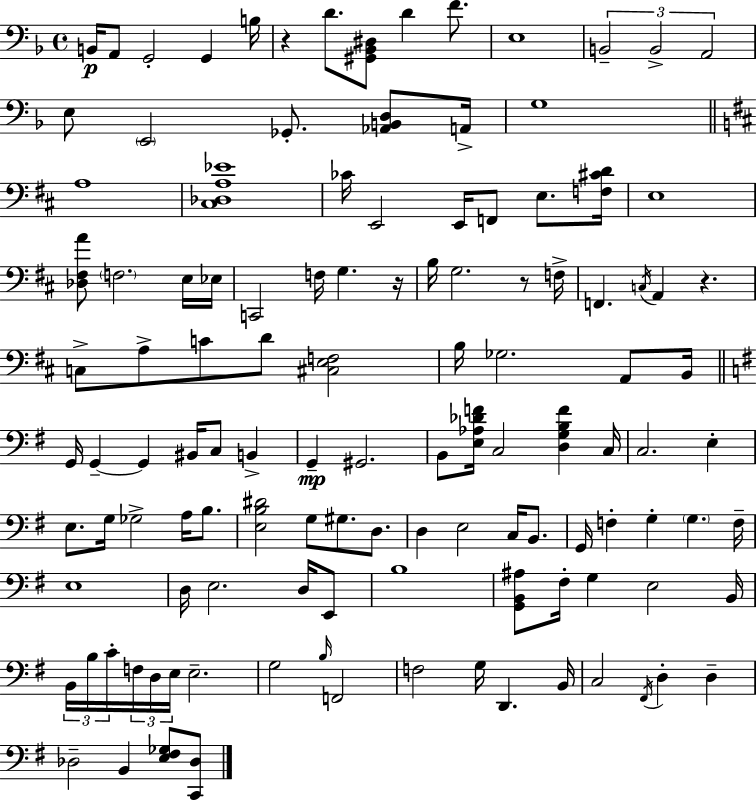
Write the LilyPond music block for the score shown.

{
  \clef bass
  \time 4/4
  \defaultTimeSignature
  \key d \minor
  b,16\p a,8 g,2-. g,4 b16 | r4 d'8. <gis, bes, dis>8 d'4 f'8. | e1 | \tuplet 3/2 { b,2-- b,2-> a,2 } | \break e8 \parenthesize e,2 ges,8.-. <aes, b, d>8 a,16-> | g1 | \bar "||" \break \key b \minor a1 | <cis des a ees'>1 | ces'16 e,2 e,16 f,8 e8. <f cis' d'>16 | e1 | \break <des fis a'>8 \parenthesize f2. e16 ees16 | c,2 f16 g4. r16 | b16 g2. r8 f16-> | f,4. \acciaccatura { c16 } a,4 r4. | \break c8-> a8-> c'8 d'8 <cis e f>2 | b16 ges2. a,8 b,16 | \bar "||" \break \key e \minor g,16 g,4--~ g,4 bis,16 c8 b,4-> | g,4--\mp gis,2. | b,8 <e aes des' f'>16 c2 <d g b f'>4 c16 | c2. e4-. | \break e8. g16 ges2-> a16 b8. | <e b dis'>2 g8 gis8. d8. | d4 e2 c16 b,8. | g,16 f4-. g4-. \parenthesize g4. f16-- | \break e1 | d16 e2. d16 e,8 | b1 | <g, b, ais>8 fis16-. g4 e2 b,16 | \break \tuplet 3/2 { b,16 b16 c'16-. } \tuplet 3/2 { f16 d16 e16 } e2.-- | g2 \grace { b16 } f,2 | f2 g16 d,4. b,16 | c2 \acciaccatura { fis,16 } d4-. d4-- | \break des2-- b,4 <e fis ges>8 <c, des>8 | \bar "|."
}